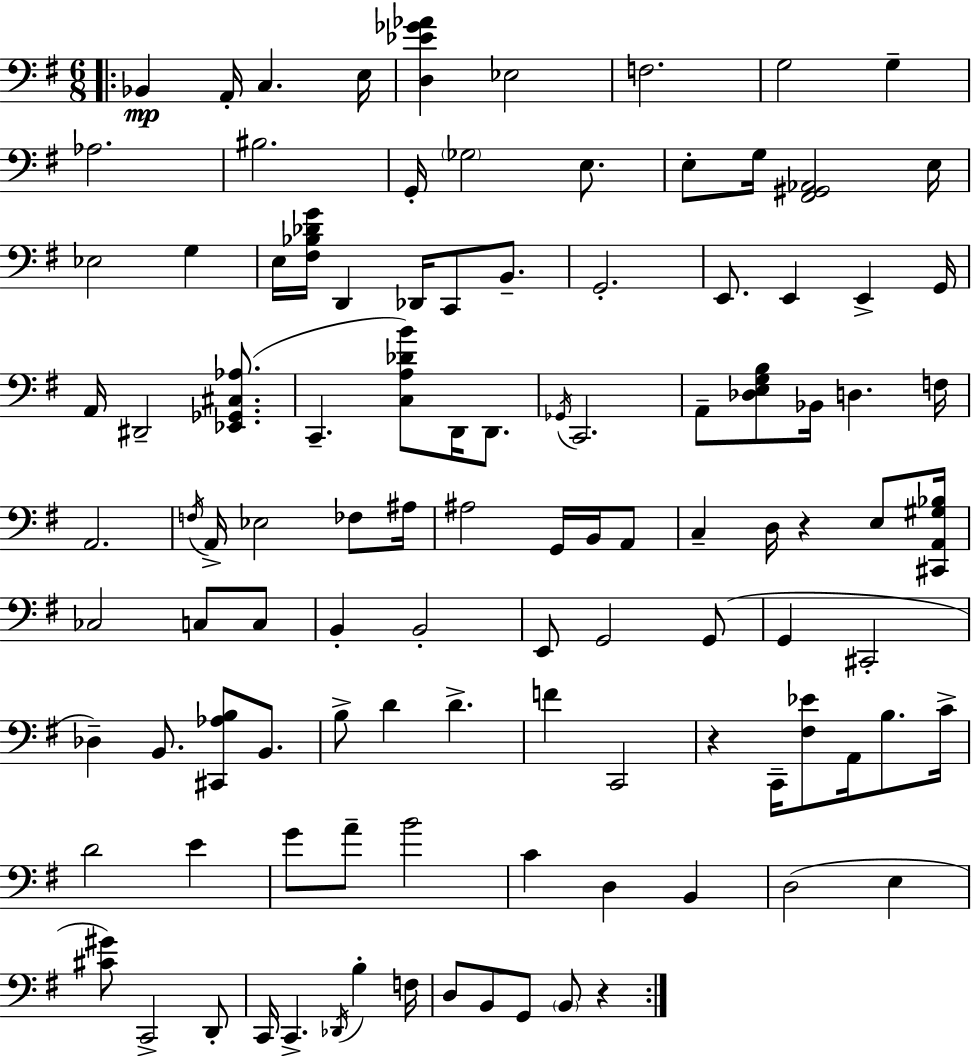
X:1
T:
M:6/8
L:1/8
K:G clef=bass
|: !mp!_B,,2 .A,,/2 C,3 E,/2 | [D,_E_G_A]2 _E,4 | =F,6 | G,4 !tenuto!G,2 |
_A,6 | ^B,6 | .G,,/2 _G,4 E,3/2 | .E, G,/2 [F,,^G,,_A,,]4 E,/2 |
_E,4 G,2 | E,/2 [F,_B,_DG]/2 =D,,2 _D,,/2 C,, !tenuto!=B,,3/2 | .G,,6 | E,,3/2 E,,2 !accent!E,,2 G,,/2 |
A,,/2 !tenuto!^D,,4 ([_E,,_G,,^C,_A,]3/2 | !tenuto!C,,3 [C,A,_DB]) =D,,/2 =D,,3/2 | {/_G,,/2} C,,6 | !tenuto!A,, [_D,E,G,B,] _B,,/2 =D,3 =F,/2 |
A,,6 | {/=F,/2} !accent!A,,/2 _E,4 _F, ^A,/2 | ^A,4 G,,/2 B,,/2 =A,, | !tenuto!C,2 D,/2 z2 E, [^C,,A,,^G,_B,]/2 |
_C,4 =C, =C, | .B,,2 .B,,4 | E,, G,,4 (G,, | G,,2 .^C,,4 |
!tenuto!_D,2) B,,3/2 [^C,,_A,B,] B,,3/2 | !accent!B, D2 !accent!D3 | =F2 C,,4 | z2 !tenuto!C,,/2 [F,_E] A,,/2 B,3/2 !accent!C/2 |
D4 E2 | G !tenuto!A B4 | C2 D,2 B,,2 | (D,4 E,2 |
[^C^G]) !accent!=C,,4 .D,, | C,,/2 !accent!C,,3 {/_D,,/2} .B,2 =F,/2 | D, B,, G,, B,, z2 :|